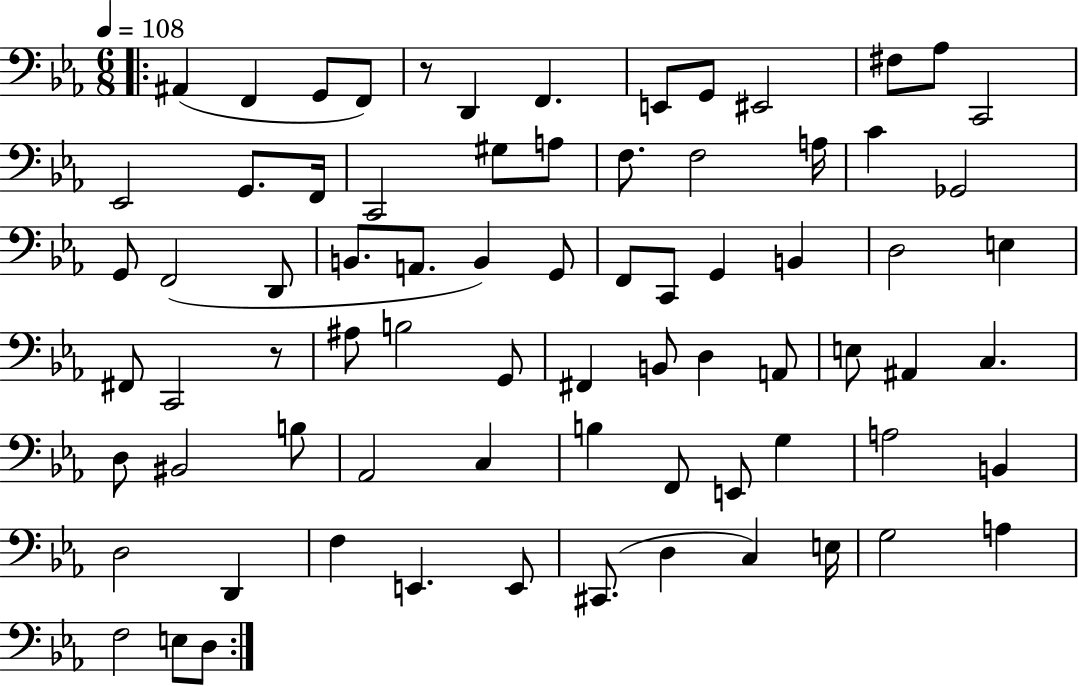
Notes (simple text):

A#2/q F2/q G2/e F2/e R/e D2/q F2/q. E2/e G2/e E#2/h F#3/e Ab3/e C2/h Eb2/h G2/e. F2/s C2/h G#3/e A3/e F3/e. F3/h A3/s C4/q Gb2/h G2/e F2/h D2/e B2/e. A2/e. B2/q G2/e F2/e C2/e G2/q B2/q D3/h E3/q F#2/e C2/h R/e A#3/e B3/h G2/e F#2/q B2/e D3/q A2/e E3/e A#2/q C3/q. D3/e B#2/h B3/e Ab2/h C3/q B3/q F2/e E2/e G3/q A3/h B2/q D3/h D2/q F3/q E2/q. E2/e C#2/e. D3/q C3/q E3/s G3/h A3/q F3/h E3/e D3/e